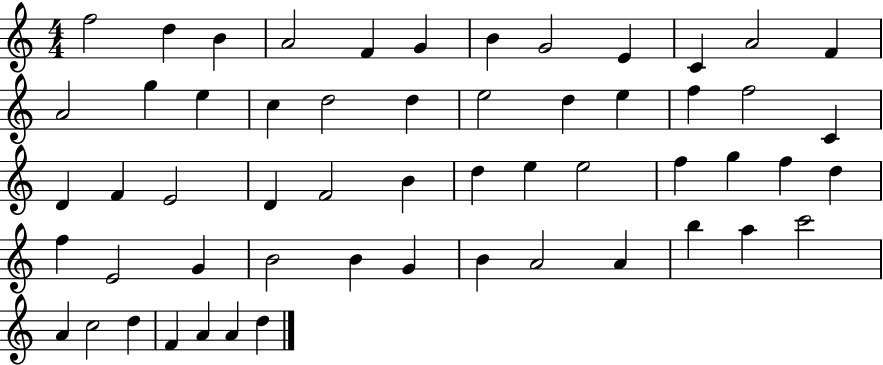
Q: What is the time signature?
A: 4/4